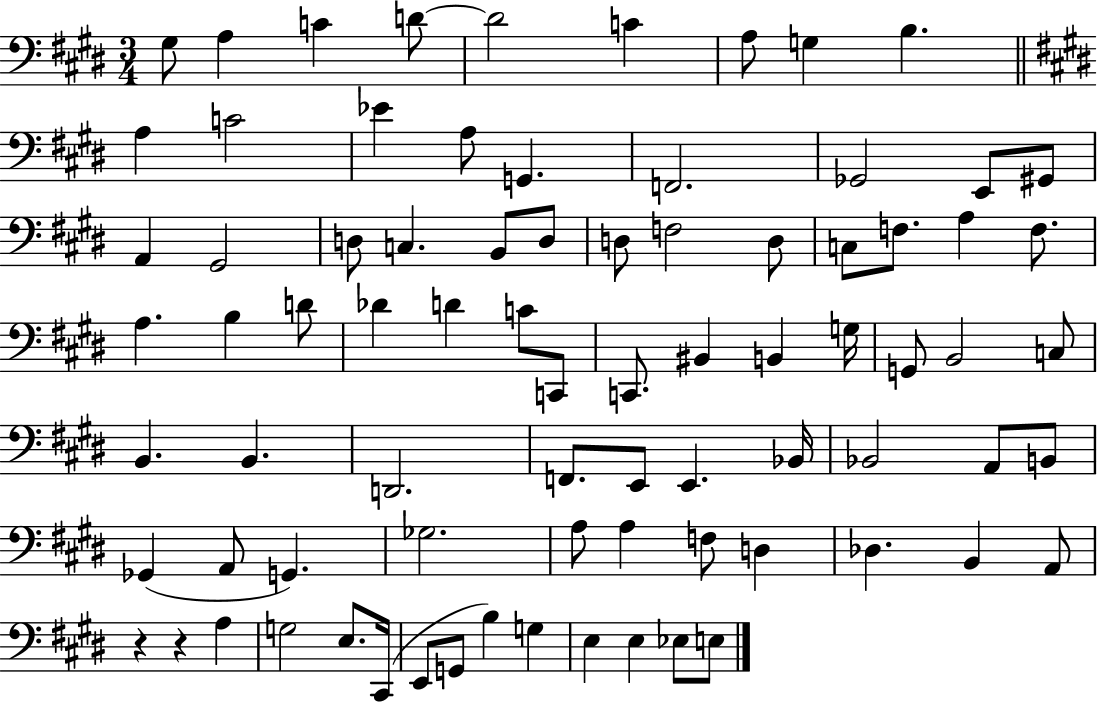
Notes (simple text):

G#3/e A3/q C4/q D4/e D4/h C4/q A3/e G3/q B3/q. A3/q C4/h Eb4/q A3/e G2/q. F2/h. Gb2/h E2/e G#2/e A2/q G#2/h D3/e C3/q. B2/e D3/e D3/e F3/h D3/e C3/e F3/e. A3/q F3/e. A3/q. B3/q D4/e Db4/q D4/q C4/e C2/e C2/e. B#2/q B2/q G3/s G2/e B2/h C3/e B2/q. B2/q. D2/h. F2/e. E2/e E2/q. Bb2/s Bb2/h A2/e B2/e Gb2/q A2/e G2/q. Gb3/h. A3/e A3/q F3/e D3/q Db3/q. B2/q A2/e R/q R/q A3/q G3/h E3/e. C#2/s E2/e G2/e B3/q G3/q E3/q E3/q Eb3/e E3/e